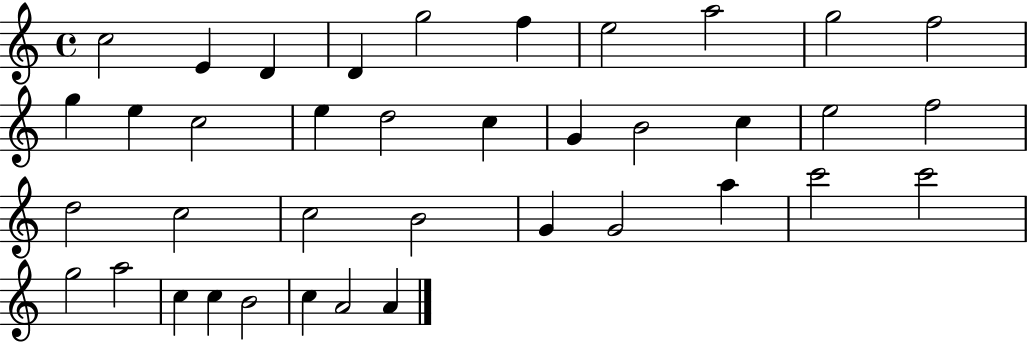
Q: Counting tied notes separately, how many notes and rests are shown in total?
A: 38